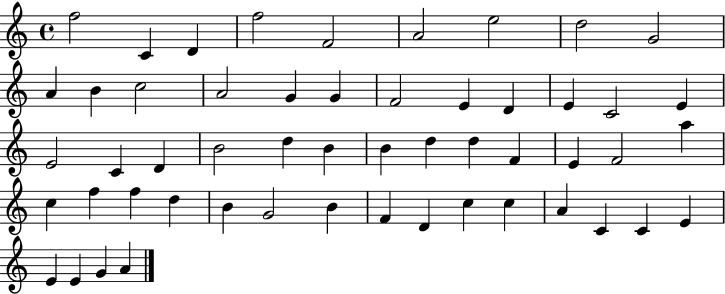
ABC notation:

X:1
T:
M:C
L:1/8
K:C
f4 C2 D2 | f4 F4 | A4 e4 | d4 G4 |
A2 B2 c4 | A4 G2 G2 | F4 E2 D2 | E2 C4 E2 |
E4 C2 D2 | B4 d2 B2 | B2 d2 d2 F2 | E2 F4 a2 |
c2 f2 f2 d2 | B2 G4 B2 | F2 D2 c2 c2 | A2 C2 C2 E2 |
E2 E2 G2 A2 |]